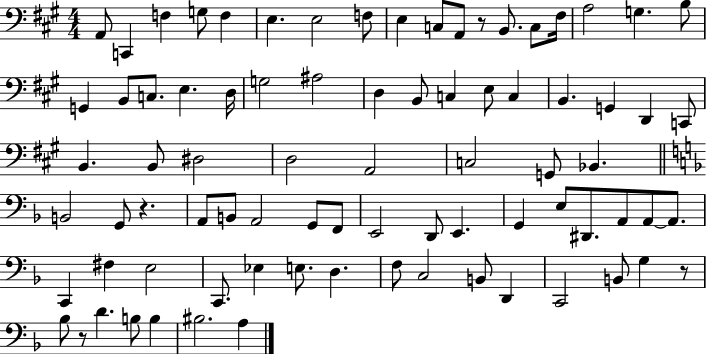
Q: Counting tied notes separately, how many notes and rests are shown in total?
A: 81